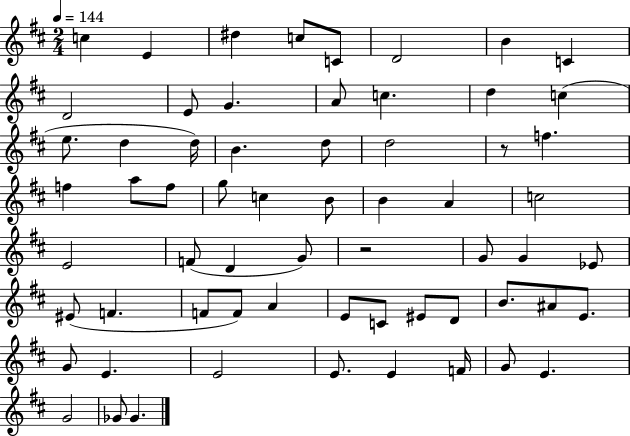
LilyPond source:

{
  \clef treble
  \numericTimeSignature
  \time 2/4
  \key d \major
  \tempo 4 = 144
  c''4 e'4 | dis''4 c''8 c'8 | d'2 | b'4 c'4 | \break d'2 | e'8 g'4. | a'8 c''4. | d''4 c''4( | \break e''8. d''4 d''16) | b'4. d''8 | d''2 | r8 f''4. | \break f''4 a''8 f''8 | g''8 c''4 b'8 | b'4 a'4 | c''2 | \break e'2 | f'8( d'4 g'8) | r2 | g'8 g'4 ees'8 | \break eis'8( f'4. | f'8 f'8) a'4 | e'8 c'8 eis'8 d'8 | b'8. ais'8 e'8. | \break g'8 e'4. | e'2 | e'8. e'4 f'16 | g'8 e'4. | \break g'2 | ges'8 ges'4. | \bar "|."
}